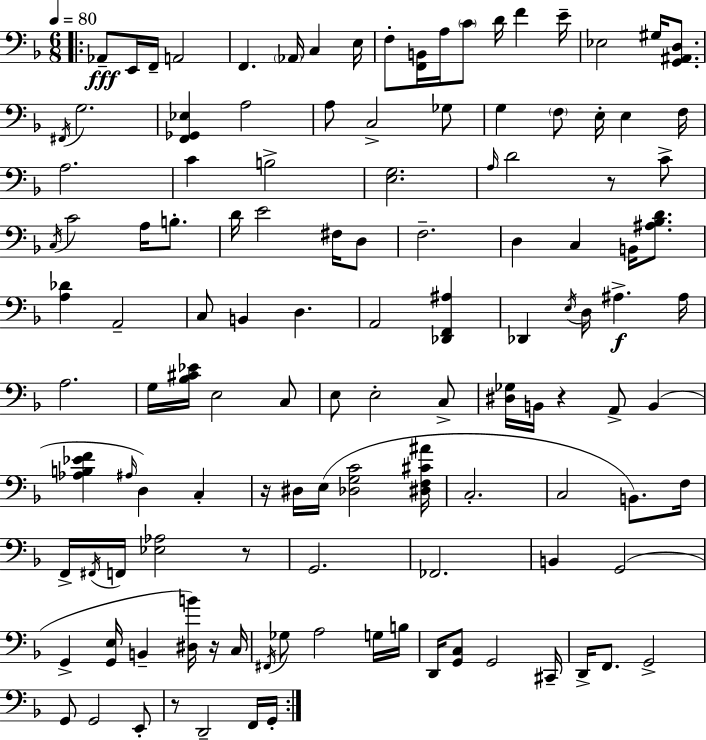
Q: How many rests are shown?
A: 6